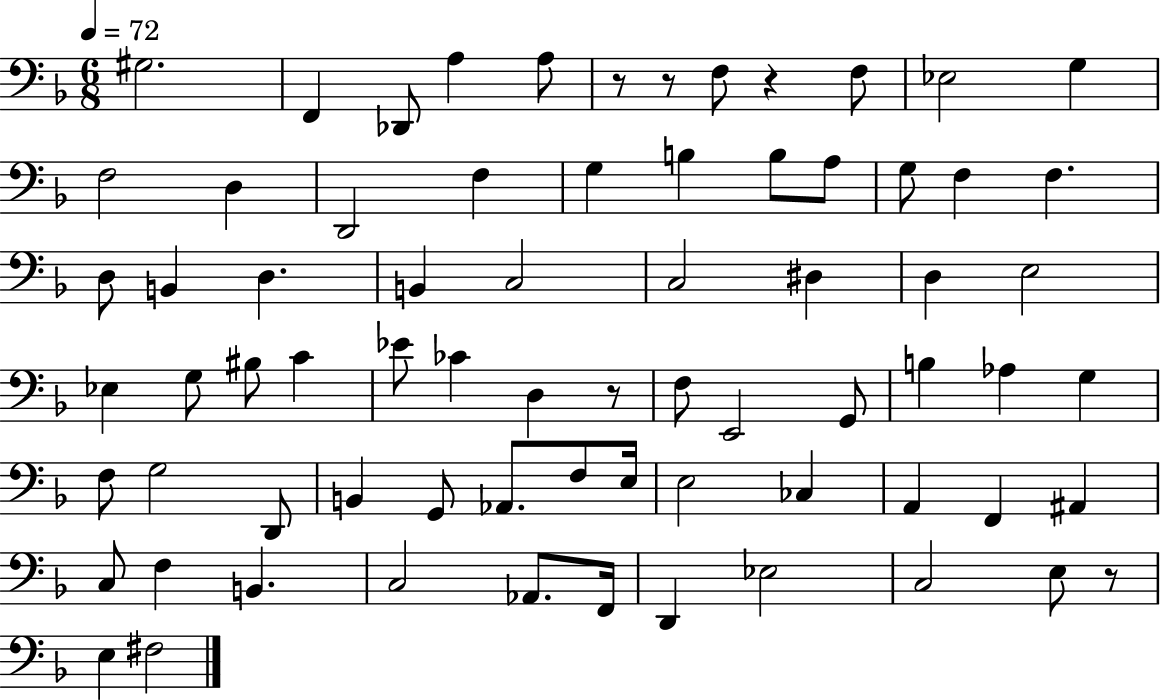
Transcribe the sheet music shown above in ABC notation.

X:1
T:
M:6/8
L:1/8
Q:1/4=72
K:F clef=bass
^G,6 | F,,2 _D,, A,2 A, | z z F, z2 F, | _E,4 G,2 |
F,4 D,2 | D,,4 F,2 | G,2 =B,2 =B, A, | G, F,2 F,3 |
D, =B,,2 D,3 | =B,,2 C,4 | C,4 ^D,2 | D,2 E,4 |
_E,2 G, ^B, C2 | _E _C2 D,2 z | F, E,,4 G,, | =B,2 _A,2 G,2 |
F, G,4 D,, | =B,,2 G,, _A,,3/2 F, E,/2 | E,4 _C,2 | A,,2 F,,2 ^A,,2 |
C, F,2 =B,,3 | C,4 _A,,3/2 F,,/2 | D,,2 _E,4 | C,4 E, z |
E,2 ^F,4 |]